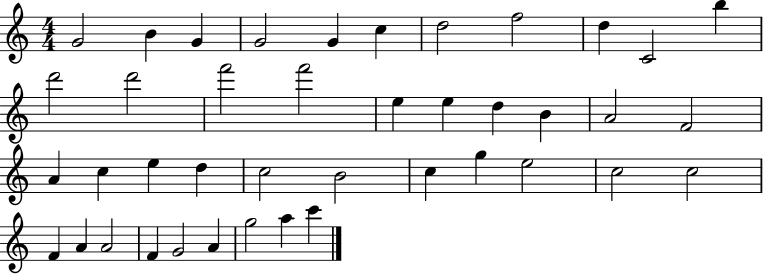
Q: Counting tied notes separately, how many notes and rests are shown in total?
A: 41